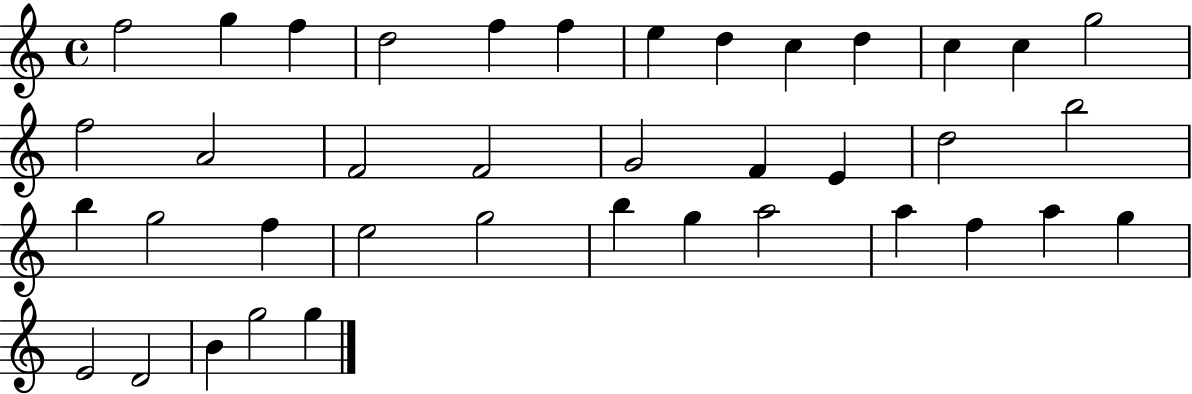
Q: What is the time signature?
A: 4/4